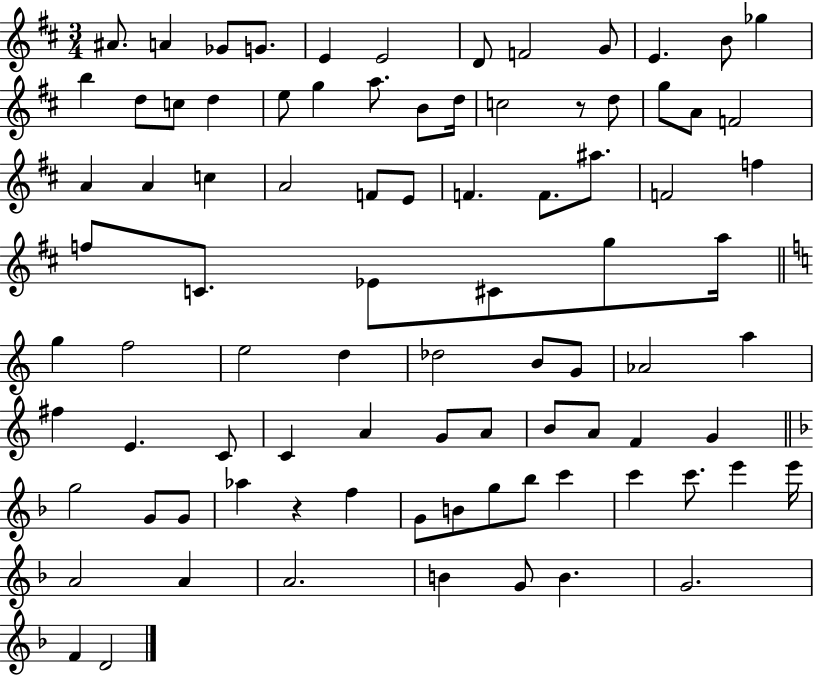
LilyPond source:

{
  \clef treble
  \numericTimeSignature
  \time 3/4
  \key d \major
  ais'8. a'4 ges'8 g'8. | e'4 e'2 | d'8 f'2 g'8 | e'4. b'8 ges''4 | \break b''4 d''8 c''8 d''4 | e''8 g''4 a''8. b'8 d''16 | c''2 r8 d''8 | g''8 a'8 f'2 | \break a'4 a'4 c''4 | a'2 f'8 e'8 | f'4. f'8. ais''8. | f'2 f''4 | \break f''8 c'8. ees'8 cis'8 g''8 a''16 | \bar "||" \break \key a \minor g''4 f''2 | e''2 d''4 | des''2 b'8 g'8 | aes'2 a''4 | \break fis''4 e'4. c'8 | c'4 a'4 g'8 a'8 | b'8 a'8 f'4 g'4 | \bar "||" \break \key d \minor g''2 g'8 g'8 | aes''4 r4 f''4 | g'8 b'8 g''8 bes''8 c'''4 | c'''4 c'''8. e'''4 e'''16 | \break a'2 a'4 | a'2. | b'4 g'8 b'4. | g'2. | \break f'4 d'2 | \bar "|."
}